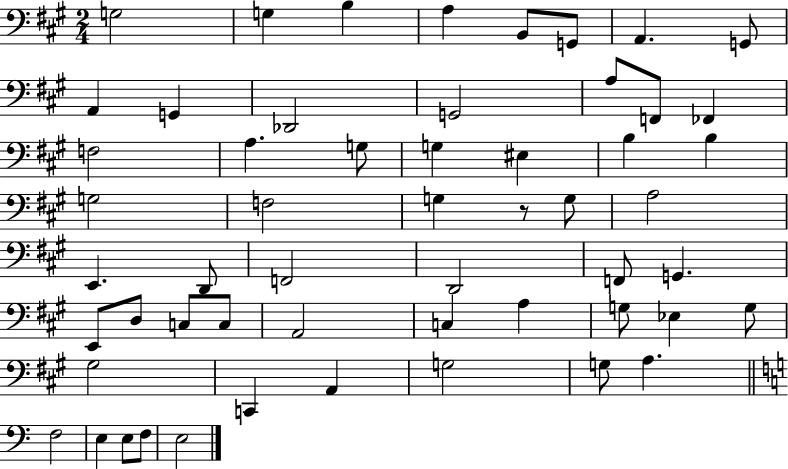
X:1
T:
M:2/4
L:1/8
K:A clef=bass
=G,4 | =G,2 B,2 | A,2 B,, =G,, | A,,3 =G,, |
A,,2 =G,,2 | _D,,4 | =G,,4 | A, =F,, _F,,2 |
=F,4 | A,3 =G, | =G,2 ^E,2 | B,2 B,2 |
=G,4 | =F,4 | =G,2 z =G, | A,4 |
E,,3 D,, | =F,,4 | D,,4 | =F,, =G,,3 |
E,, D, =C, =C, | A,,4 | =C,2 A,2 | =G, _E,2 =G, |
G,4 | =C,,2 A,,2 | =G,4 | =G, A,3 ||
K:Am clef=bass
F,4 | E,2 E, F, | E,4 |]